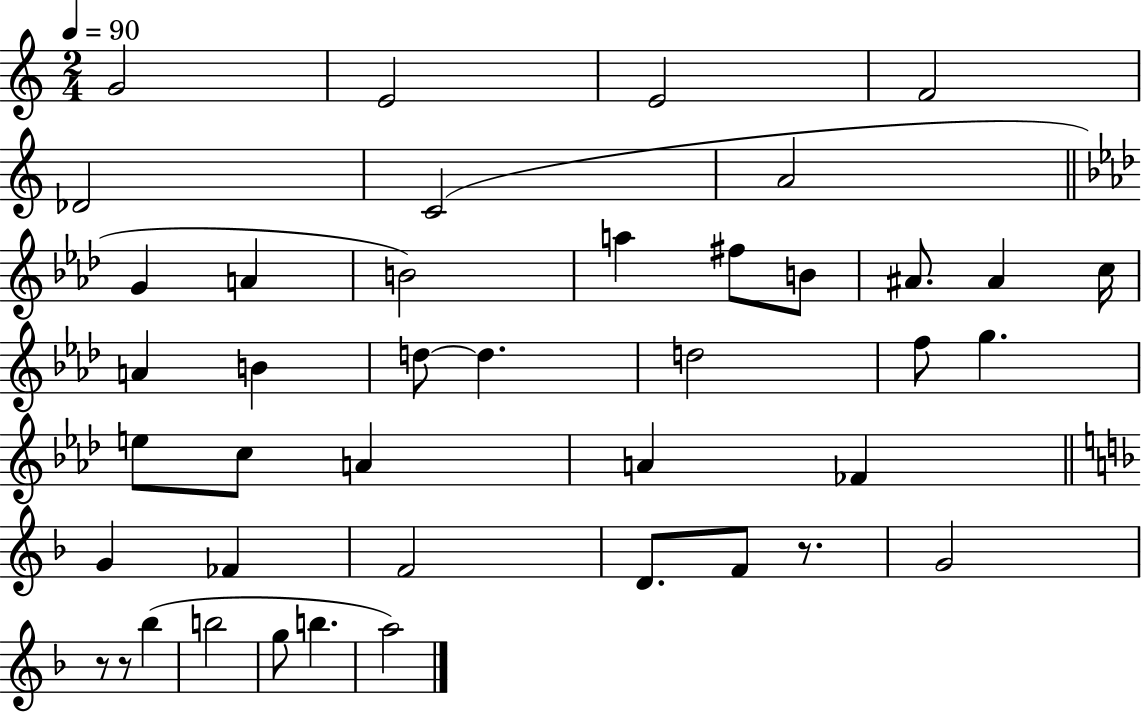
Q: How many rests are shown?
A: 3